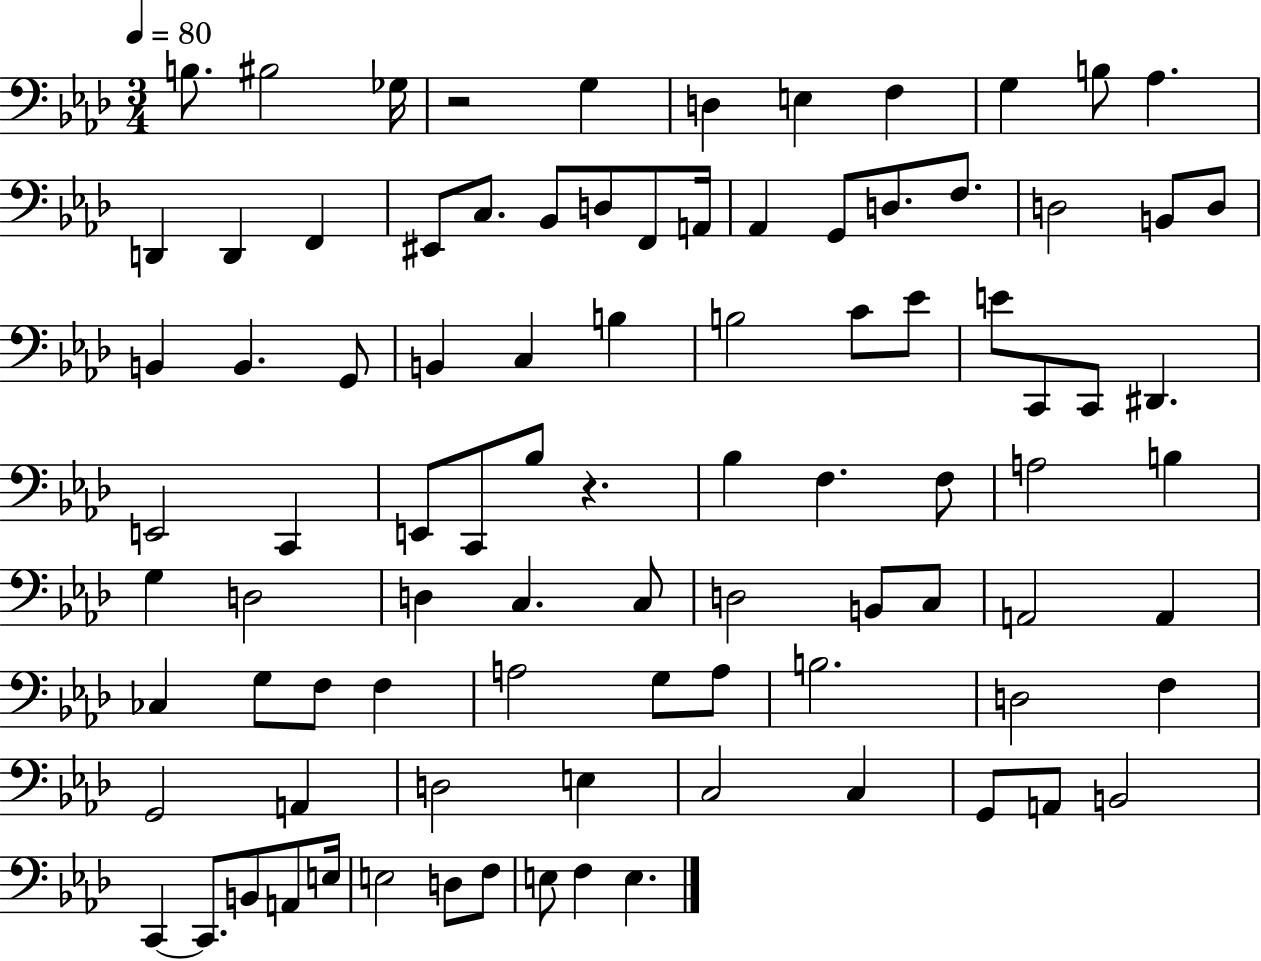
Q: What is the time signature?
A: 3/4